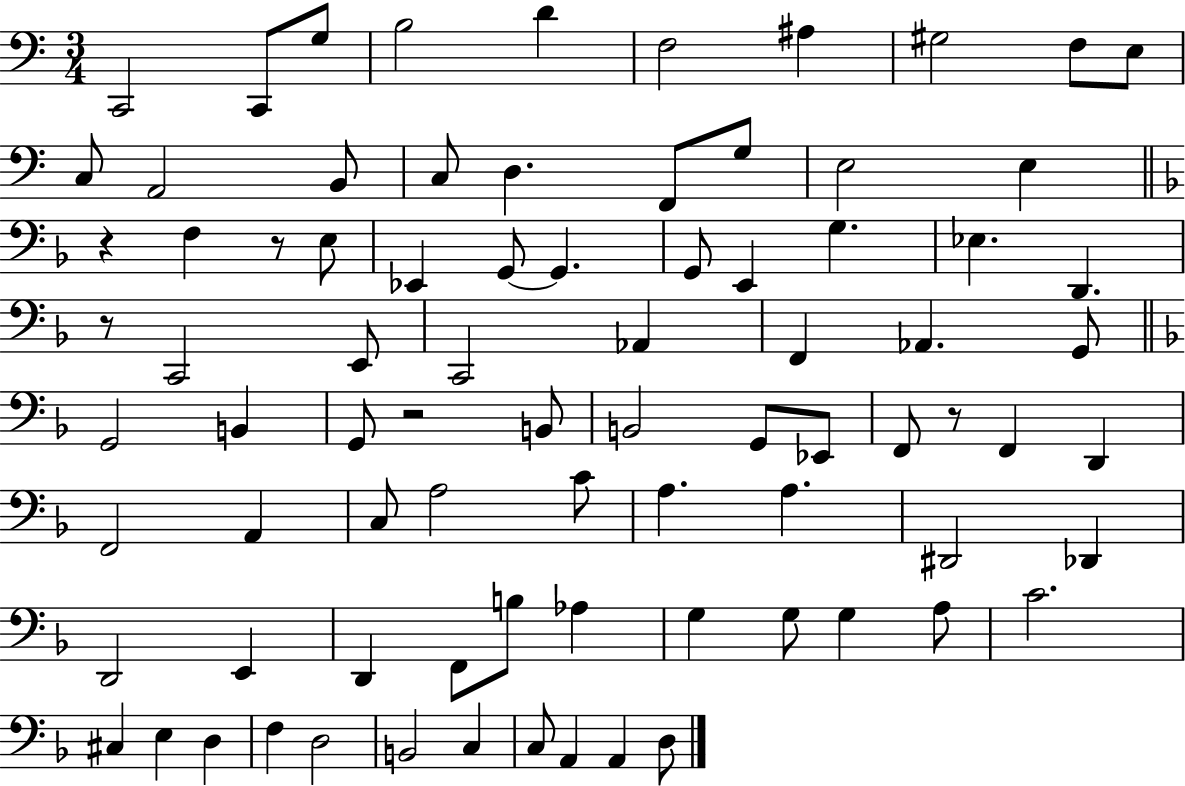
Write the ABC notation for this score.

X:1
T:
M:3/4
L:1/8
K:C clef=bass
C,,4 C,, G, | B,4 D2 | F,4 ^A,2 | ^G,4 F, E, |
C, A,,4 B,, | C, D,3 F,, G, | E,4 E,2 ||
K:Dm clef=bass
z2 F,2 z E, | _E,,2 G,,- G,,3 | G,, E,,2 G,3 | _E,3 D,,3 |
z C,,4 E,, | C,,4 _A,,2 | F,,2 _A,,3 G,, ||
K:Dm clef=bass
G,,4 =B,,2 | G,, z4 =B,, | =B,,4 G,, _E,, | F,, z F,,2 D,,2 |
F,,4 A,,2 | C, A,4 C | A,3 A,3 | ^D,,4 _D,,2 |
D,,4 E,,2 | D,,2 F,, =B, _A,2 | G,2 G, G,2 A, | C6 |
^C,2 E,2 D,2 | F,2 D,4 | =B,,4 C,2 | C, A,,2 A,,2 D, |]